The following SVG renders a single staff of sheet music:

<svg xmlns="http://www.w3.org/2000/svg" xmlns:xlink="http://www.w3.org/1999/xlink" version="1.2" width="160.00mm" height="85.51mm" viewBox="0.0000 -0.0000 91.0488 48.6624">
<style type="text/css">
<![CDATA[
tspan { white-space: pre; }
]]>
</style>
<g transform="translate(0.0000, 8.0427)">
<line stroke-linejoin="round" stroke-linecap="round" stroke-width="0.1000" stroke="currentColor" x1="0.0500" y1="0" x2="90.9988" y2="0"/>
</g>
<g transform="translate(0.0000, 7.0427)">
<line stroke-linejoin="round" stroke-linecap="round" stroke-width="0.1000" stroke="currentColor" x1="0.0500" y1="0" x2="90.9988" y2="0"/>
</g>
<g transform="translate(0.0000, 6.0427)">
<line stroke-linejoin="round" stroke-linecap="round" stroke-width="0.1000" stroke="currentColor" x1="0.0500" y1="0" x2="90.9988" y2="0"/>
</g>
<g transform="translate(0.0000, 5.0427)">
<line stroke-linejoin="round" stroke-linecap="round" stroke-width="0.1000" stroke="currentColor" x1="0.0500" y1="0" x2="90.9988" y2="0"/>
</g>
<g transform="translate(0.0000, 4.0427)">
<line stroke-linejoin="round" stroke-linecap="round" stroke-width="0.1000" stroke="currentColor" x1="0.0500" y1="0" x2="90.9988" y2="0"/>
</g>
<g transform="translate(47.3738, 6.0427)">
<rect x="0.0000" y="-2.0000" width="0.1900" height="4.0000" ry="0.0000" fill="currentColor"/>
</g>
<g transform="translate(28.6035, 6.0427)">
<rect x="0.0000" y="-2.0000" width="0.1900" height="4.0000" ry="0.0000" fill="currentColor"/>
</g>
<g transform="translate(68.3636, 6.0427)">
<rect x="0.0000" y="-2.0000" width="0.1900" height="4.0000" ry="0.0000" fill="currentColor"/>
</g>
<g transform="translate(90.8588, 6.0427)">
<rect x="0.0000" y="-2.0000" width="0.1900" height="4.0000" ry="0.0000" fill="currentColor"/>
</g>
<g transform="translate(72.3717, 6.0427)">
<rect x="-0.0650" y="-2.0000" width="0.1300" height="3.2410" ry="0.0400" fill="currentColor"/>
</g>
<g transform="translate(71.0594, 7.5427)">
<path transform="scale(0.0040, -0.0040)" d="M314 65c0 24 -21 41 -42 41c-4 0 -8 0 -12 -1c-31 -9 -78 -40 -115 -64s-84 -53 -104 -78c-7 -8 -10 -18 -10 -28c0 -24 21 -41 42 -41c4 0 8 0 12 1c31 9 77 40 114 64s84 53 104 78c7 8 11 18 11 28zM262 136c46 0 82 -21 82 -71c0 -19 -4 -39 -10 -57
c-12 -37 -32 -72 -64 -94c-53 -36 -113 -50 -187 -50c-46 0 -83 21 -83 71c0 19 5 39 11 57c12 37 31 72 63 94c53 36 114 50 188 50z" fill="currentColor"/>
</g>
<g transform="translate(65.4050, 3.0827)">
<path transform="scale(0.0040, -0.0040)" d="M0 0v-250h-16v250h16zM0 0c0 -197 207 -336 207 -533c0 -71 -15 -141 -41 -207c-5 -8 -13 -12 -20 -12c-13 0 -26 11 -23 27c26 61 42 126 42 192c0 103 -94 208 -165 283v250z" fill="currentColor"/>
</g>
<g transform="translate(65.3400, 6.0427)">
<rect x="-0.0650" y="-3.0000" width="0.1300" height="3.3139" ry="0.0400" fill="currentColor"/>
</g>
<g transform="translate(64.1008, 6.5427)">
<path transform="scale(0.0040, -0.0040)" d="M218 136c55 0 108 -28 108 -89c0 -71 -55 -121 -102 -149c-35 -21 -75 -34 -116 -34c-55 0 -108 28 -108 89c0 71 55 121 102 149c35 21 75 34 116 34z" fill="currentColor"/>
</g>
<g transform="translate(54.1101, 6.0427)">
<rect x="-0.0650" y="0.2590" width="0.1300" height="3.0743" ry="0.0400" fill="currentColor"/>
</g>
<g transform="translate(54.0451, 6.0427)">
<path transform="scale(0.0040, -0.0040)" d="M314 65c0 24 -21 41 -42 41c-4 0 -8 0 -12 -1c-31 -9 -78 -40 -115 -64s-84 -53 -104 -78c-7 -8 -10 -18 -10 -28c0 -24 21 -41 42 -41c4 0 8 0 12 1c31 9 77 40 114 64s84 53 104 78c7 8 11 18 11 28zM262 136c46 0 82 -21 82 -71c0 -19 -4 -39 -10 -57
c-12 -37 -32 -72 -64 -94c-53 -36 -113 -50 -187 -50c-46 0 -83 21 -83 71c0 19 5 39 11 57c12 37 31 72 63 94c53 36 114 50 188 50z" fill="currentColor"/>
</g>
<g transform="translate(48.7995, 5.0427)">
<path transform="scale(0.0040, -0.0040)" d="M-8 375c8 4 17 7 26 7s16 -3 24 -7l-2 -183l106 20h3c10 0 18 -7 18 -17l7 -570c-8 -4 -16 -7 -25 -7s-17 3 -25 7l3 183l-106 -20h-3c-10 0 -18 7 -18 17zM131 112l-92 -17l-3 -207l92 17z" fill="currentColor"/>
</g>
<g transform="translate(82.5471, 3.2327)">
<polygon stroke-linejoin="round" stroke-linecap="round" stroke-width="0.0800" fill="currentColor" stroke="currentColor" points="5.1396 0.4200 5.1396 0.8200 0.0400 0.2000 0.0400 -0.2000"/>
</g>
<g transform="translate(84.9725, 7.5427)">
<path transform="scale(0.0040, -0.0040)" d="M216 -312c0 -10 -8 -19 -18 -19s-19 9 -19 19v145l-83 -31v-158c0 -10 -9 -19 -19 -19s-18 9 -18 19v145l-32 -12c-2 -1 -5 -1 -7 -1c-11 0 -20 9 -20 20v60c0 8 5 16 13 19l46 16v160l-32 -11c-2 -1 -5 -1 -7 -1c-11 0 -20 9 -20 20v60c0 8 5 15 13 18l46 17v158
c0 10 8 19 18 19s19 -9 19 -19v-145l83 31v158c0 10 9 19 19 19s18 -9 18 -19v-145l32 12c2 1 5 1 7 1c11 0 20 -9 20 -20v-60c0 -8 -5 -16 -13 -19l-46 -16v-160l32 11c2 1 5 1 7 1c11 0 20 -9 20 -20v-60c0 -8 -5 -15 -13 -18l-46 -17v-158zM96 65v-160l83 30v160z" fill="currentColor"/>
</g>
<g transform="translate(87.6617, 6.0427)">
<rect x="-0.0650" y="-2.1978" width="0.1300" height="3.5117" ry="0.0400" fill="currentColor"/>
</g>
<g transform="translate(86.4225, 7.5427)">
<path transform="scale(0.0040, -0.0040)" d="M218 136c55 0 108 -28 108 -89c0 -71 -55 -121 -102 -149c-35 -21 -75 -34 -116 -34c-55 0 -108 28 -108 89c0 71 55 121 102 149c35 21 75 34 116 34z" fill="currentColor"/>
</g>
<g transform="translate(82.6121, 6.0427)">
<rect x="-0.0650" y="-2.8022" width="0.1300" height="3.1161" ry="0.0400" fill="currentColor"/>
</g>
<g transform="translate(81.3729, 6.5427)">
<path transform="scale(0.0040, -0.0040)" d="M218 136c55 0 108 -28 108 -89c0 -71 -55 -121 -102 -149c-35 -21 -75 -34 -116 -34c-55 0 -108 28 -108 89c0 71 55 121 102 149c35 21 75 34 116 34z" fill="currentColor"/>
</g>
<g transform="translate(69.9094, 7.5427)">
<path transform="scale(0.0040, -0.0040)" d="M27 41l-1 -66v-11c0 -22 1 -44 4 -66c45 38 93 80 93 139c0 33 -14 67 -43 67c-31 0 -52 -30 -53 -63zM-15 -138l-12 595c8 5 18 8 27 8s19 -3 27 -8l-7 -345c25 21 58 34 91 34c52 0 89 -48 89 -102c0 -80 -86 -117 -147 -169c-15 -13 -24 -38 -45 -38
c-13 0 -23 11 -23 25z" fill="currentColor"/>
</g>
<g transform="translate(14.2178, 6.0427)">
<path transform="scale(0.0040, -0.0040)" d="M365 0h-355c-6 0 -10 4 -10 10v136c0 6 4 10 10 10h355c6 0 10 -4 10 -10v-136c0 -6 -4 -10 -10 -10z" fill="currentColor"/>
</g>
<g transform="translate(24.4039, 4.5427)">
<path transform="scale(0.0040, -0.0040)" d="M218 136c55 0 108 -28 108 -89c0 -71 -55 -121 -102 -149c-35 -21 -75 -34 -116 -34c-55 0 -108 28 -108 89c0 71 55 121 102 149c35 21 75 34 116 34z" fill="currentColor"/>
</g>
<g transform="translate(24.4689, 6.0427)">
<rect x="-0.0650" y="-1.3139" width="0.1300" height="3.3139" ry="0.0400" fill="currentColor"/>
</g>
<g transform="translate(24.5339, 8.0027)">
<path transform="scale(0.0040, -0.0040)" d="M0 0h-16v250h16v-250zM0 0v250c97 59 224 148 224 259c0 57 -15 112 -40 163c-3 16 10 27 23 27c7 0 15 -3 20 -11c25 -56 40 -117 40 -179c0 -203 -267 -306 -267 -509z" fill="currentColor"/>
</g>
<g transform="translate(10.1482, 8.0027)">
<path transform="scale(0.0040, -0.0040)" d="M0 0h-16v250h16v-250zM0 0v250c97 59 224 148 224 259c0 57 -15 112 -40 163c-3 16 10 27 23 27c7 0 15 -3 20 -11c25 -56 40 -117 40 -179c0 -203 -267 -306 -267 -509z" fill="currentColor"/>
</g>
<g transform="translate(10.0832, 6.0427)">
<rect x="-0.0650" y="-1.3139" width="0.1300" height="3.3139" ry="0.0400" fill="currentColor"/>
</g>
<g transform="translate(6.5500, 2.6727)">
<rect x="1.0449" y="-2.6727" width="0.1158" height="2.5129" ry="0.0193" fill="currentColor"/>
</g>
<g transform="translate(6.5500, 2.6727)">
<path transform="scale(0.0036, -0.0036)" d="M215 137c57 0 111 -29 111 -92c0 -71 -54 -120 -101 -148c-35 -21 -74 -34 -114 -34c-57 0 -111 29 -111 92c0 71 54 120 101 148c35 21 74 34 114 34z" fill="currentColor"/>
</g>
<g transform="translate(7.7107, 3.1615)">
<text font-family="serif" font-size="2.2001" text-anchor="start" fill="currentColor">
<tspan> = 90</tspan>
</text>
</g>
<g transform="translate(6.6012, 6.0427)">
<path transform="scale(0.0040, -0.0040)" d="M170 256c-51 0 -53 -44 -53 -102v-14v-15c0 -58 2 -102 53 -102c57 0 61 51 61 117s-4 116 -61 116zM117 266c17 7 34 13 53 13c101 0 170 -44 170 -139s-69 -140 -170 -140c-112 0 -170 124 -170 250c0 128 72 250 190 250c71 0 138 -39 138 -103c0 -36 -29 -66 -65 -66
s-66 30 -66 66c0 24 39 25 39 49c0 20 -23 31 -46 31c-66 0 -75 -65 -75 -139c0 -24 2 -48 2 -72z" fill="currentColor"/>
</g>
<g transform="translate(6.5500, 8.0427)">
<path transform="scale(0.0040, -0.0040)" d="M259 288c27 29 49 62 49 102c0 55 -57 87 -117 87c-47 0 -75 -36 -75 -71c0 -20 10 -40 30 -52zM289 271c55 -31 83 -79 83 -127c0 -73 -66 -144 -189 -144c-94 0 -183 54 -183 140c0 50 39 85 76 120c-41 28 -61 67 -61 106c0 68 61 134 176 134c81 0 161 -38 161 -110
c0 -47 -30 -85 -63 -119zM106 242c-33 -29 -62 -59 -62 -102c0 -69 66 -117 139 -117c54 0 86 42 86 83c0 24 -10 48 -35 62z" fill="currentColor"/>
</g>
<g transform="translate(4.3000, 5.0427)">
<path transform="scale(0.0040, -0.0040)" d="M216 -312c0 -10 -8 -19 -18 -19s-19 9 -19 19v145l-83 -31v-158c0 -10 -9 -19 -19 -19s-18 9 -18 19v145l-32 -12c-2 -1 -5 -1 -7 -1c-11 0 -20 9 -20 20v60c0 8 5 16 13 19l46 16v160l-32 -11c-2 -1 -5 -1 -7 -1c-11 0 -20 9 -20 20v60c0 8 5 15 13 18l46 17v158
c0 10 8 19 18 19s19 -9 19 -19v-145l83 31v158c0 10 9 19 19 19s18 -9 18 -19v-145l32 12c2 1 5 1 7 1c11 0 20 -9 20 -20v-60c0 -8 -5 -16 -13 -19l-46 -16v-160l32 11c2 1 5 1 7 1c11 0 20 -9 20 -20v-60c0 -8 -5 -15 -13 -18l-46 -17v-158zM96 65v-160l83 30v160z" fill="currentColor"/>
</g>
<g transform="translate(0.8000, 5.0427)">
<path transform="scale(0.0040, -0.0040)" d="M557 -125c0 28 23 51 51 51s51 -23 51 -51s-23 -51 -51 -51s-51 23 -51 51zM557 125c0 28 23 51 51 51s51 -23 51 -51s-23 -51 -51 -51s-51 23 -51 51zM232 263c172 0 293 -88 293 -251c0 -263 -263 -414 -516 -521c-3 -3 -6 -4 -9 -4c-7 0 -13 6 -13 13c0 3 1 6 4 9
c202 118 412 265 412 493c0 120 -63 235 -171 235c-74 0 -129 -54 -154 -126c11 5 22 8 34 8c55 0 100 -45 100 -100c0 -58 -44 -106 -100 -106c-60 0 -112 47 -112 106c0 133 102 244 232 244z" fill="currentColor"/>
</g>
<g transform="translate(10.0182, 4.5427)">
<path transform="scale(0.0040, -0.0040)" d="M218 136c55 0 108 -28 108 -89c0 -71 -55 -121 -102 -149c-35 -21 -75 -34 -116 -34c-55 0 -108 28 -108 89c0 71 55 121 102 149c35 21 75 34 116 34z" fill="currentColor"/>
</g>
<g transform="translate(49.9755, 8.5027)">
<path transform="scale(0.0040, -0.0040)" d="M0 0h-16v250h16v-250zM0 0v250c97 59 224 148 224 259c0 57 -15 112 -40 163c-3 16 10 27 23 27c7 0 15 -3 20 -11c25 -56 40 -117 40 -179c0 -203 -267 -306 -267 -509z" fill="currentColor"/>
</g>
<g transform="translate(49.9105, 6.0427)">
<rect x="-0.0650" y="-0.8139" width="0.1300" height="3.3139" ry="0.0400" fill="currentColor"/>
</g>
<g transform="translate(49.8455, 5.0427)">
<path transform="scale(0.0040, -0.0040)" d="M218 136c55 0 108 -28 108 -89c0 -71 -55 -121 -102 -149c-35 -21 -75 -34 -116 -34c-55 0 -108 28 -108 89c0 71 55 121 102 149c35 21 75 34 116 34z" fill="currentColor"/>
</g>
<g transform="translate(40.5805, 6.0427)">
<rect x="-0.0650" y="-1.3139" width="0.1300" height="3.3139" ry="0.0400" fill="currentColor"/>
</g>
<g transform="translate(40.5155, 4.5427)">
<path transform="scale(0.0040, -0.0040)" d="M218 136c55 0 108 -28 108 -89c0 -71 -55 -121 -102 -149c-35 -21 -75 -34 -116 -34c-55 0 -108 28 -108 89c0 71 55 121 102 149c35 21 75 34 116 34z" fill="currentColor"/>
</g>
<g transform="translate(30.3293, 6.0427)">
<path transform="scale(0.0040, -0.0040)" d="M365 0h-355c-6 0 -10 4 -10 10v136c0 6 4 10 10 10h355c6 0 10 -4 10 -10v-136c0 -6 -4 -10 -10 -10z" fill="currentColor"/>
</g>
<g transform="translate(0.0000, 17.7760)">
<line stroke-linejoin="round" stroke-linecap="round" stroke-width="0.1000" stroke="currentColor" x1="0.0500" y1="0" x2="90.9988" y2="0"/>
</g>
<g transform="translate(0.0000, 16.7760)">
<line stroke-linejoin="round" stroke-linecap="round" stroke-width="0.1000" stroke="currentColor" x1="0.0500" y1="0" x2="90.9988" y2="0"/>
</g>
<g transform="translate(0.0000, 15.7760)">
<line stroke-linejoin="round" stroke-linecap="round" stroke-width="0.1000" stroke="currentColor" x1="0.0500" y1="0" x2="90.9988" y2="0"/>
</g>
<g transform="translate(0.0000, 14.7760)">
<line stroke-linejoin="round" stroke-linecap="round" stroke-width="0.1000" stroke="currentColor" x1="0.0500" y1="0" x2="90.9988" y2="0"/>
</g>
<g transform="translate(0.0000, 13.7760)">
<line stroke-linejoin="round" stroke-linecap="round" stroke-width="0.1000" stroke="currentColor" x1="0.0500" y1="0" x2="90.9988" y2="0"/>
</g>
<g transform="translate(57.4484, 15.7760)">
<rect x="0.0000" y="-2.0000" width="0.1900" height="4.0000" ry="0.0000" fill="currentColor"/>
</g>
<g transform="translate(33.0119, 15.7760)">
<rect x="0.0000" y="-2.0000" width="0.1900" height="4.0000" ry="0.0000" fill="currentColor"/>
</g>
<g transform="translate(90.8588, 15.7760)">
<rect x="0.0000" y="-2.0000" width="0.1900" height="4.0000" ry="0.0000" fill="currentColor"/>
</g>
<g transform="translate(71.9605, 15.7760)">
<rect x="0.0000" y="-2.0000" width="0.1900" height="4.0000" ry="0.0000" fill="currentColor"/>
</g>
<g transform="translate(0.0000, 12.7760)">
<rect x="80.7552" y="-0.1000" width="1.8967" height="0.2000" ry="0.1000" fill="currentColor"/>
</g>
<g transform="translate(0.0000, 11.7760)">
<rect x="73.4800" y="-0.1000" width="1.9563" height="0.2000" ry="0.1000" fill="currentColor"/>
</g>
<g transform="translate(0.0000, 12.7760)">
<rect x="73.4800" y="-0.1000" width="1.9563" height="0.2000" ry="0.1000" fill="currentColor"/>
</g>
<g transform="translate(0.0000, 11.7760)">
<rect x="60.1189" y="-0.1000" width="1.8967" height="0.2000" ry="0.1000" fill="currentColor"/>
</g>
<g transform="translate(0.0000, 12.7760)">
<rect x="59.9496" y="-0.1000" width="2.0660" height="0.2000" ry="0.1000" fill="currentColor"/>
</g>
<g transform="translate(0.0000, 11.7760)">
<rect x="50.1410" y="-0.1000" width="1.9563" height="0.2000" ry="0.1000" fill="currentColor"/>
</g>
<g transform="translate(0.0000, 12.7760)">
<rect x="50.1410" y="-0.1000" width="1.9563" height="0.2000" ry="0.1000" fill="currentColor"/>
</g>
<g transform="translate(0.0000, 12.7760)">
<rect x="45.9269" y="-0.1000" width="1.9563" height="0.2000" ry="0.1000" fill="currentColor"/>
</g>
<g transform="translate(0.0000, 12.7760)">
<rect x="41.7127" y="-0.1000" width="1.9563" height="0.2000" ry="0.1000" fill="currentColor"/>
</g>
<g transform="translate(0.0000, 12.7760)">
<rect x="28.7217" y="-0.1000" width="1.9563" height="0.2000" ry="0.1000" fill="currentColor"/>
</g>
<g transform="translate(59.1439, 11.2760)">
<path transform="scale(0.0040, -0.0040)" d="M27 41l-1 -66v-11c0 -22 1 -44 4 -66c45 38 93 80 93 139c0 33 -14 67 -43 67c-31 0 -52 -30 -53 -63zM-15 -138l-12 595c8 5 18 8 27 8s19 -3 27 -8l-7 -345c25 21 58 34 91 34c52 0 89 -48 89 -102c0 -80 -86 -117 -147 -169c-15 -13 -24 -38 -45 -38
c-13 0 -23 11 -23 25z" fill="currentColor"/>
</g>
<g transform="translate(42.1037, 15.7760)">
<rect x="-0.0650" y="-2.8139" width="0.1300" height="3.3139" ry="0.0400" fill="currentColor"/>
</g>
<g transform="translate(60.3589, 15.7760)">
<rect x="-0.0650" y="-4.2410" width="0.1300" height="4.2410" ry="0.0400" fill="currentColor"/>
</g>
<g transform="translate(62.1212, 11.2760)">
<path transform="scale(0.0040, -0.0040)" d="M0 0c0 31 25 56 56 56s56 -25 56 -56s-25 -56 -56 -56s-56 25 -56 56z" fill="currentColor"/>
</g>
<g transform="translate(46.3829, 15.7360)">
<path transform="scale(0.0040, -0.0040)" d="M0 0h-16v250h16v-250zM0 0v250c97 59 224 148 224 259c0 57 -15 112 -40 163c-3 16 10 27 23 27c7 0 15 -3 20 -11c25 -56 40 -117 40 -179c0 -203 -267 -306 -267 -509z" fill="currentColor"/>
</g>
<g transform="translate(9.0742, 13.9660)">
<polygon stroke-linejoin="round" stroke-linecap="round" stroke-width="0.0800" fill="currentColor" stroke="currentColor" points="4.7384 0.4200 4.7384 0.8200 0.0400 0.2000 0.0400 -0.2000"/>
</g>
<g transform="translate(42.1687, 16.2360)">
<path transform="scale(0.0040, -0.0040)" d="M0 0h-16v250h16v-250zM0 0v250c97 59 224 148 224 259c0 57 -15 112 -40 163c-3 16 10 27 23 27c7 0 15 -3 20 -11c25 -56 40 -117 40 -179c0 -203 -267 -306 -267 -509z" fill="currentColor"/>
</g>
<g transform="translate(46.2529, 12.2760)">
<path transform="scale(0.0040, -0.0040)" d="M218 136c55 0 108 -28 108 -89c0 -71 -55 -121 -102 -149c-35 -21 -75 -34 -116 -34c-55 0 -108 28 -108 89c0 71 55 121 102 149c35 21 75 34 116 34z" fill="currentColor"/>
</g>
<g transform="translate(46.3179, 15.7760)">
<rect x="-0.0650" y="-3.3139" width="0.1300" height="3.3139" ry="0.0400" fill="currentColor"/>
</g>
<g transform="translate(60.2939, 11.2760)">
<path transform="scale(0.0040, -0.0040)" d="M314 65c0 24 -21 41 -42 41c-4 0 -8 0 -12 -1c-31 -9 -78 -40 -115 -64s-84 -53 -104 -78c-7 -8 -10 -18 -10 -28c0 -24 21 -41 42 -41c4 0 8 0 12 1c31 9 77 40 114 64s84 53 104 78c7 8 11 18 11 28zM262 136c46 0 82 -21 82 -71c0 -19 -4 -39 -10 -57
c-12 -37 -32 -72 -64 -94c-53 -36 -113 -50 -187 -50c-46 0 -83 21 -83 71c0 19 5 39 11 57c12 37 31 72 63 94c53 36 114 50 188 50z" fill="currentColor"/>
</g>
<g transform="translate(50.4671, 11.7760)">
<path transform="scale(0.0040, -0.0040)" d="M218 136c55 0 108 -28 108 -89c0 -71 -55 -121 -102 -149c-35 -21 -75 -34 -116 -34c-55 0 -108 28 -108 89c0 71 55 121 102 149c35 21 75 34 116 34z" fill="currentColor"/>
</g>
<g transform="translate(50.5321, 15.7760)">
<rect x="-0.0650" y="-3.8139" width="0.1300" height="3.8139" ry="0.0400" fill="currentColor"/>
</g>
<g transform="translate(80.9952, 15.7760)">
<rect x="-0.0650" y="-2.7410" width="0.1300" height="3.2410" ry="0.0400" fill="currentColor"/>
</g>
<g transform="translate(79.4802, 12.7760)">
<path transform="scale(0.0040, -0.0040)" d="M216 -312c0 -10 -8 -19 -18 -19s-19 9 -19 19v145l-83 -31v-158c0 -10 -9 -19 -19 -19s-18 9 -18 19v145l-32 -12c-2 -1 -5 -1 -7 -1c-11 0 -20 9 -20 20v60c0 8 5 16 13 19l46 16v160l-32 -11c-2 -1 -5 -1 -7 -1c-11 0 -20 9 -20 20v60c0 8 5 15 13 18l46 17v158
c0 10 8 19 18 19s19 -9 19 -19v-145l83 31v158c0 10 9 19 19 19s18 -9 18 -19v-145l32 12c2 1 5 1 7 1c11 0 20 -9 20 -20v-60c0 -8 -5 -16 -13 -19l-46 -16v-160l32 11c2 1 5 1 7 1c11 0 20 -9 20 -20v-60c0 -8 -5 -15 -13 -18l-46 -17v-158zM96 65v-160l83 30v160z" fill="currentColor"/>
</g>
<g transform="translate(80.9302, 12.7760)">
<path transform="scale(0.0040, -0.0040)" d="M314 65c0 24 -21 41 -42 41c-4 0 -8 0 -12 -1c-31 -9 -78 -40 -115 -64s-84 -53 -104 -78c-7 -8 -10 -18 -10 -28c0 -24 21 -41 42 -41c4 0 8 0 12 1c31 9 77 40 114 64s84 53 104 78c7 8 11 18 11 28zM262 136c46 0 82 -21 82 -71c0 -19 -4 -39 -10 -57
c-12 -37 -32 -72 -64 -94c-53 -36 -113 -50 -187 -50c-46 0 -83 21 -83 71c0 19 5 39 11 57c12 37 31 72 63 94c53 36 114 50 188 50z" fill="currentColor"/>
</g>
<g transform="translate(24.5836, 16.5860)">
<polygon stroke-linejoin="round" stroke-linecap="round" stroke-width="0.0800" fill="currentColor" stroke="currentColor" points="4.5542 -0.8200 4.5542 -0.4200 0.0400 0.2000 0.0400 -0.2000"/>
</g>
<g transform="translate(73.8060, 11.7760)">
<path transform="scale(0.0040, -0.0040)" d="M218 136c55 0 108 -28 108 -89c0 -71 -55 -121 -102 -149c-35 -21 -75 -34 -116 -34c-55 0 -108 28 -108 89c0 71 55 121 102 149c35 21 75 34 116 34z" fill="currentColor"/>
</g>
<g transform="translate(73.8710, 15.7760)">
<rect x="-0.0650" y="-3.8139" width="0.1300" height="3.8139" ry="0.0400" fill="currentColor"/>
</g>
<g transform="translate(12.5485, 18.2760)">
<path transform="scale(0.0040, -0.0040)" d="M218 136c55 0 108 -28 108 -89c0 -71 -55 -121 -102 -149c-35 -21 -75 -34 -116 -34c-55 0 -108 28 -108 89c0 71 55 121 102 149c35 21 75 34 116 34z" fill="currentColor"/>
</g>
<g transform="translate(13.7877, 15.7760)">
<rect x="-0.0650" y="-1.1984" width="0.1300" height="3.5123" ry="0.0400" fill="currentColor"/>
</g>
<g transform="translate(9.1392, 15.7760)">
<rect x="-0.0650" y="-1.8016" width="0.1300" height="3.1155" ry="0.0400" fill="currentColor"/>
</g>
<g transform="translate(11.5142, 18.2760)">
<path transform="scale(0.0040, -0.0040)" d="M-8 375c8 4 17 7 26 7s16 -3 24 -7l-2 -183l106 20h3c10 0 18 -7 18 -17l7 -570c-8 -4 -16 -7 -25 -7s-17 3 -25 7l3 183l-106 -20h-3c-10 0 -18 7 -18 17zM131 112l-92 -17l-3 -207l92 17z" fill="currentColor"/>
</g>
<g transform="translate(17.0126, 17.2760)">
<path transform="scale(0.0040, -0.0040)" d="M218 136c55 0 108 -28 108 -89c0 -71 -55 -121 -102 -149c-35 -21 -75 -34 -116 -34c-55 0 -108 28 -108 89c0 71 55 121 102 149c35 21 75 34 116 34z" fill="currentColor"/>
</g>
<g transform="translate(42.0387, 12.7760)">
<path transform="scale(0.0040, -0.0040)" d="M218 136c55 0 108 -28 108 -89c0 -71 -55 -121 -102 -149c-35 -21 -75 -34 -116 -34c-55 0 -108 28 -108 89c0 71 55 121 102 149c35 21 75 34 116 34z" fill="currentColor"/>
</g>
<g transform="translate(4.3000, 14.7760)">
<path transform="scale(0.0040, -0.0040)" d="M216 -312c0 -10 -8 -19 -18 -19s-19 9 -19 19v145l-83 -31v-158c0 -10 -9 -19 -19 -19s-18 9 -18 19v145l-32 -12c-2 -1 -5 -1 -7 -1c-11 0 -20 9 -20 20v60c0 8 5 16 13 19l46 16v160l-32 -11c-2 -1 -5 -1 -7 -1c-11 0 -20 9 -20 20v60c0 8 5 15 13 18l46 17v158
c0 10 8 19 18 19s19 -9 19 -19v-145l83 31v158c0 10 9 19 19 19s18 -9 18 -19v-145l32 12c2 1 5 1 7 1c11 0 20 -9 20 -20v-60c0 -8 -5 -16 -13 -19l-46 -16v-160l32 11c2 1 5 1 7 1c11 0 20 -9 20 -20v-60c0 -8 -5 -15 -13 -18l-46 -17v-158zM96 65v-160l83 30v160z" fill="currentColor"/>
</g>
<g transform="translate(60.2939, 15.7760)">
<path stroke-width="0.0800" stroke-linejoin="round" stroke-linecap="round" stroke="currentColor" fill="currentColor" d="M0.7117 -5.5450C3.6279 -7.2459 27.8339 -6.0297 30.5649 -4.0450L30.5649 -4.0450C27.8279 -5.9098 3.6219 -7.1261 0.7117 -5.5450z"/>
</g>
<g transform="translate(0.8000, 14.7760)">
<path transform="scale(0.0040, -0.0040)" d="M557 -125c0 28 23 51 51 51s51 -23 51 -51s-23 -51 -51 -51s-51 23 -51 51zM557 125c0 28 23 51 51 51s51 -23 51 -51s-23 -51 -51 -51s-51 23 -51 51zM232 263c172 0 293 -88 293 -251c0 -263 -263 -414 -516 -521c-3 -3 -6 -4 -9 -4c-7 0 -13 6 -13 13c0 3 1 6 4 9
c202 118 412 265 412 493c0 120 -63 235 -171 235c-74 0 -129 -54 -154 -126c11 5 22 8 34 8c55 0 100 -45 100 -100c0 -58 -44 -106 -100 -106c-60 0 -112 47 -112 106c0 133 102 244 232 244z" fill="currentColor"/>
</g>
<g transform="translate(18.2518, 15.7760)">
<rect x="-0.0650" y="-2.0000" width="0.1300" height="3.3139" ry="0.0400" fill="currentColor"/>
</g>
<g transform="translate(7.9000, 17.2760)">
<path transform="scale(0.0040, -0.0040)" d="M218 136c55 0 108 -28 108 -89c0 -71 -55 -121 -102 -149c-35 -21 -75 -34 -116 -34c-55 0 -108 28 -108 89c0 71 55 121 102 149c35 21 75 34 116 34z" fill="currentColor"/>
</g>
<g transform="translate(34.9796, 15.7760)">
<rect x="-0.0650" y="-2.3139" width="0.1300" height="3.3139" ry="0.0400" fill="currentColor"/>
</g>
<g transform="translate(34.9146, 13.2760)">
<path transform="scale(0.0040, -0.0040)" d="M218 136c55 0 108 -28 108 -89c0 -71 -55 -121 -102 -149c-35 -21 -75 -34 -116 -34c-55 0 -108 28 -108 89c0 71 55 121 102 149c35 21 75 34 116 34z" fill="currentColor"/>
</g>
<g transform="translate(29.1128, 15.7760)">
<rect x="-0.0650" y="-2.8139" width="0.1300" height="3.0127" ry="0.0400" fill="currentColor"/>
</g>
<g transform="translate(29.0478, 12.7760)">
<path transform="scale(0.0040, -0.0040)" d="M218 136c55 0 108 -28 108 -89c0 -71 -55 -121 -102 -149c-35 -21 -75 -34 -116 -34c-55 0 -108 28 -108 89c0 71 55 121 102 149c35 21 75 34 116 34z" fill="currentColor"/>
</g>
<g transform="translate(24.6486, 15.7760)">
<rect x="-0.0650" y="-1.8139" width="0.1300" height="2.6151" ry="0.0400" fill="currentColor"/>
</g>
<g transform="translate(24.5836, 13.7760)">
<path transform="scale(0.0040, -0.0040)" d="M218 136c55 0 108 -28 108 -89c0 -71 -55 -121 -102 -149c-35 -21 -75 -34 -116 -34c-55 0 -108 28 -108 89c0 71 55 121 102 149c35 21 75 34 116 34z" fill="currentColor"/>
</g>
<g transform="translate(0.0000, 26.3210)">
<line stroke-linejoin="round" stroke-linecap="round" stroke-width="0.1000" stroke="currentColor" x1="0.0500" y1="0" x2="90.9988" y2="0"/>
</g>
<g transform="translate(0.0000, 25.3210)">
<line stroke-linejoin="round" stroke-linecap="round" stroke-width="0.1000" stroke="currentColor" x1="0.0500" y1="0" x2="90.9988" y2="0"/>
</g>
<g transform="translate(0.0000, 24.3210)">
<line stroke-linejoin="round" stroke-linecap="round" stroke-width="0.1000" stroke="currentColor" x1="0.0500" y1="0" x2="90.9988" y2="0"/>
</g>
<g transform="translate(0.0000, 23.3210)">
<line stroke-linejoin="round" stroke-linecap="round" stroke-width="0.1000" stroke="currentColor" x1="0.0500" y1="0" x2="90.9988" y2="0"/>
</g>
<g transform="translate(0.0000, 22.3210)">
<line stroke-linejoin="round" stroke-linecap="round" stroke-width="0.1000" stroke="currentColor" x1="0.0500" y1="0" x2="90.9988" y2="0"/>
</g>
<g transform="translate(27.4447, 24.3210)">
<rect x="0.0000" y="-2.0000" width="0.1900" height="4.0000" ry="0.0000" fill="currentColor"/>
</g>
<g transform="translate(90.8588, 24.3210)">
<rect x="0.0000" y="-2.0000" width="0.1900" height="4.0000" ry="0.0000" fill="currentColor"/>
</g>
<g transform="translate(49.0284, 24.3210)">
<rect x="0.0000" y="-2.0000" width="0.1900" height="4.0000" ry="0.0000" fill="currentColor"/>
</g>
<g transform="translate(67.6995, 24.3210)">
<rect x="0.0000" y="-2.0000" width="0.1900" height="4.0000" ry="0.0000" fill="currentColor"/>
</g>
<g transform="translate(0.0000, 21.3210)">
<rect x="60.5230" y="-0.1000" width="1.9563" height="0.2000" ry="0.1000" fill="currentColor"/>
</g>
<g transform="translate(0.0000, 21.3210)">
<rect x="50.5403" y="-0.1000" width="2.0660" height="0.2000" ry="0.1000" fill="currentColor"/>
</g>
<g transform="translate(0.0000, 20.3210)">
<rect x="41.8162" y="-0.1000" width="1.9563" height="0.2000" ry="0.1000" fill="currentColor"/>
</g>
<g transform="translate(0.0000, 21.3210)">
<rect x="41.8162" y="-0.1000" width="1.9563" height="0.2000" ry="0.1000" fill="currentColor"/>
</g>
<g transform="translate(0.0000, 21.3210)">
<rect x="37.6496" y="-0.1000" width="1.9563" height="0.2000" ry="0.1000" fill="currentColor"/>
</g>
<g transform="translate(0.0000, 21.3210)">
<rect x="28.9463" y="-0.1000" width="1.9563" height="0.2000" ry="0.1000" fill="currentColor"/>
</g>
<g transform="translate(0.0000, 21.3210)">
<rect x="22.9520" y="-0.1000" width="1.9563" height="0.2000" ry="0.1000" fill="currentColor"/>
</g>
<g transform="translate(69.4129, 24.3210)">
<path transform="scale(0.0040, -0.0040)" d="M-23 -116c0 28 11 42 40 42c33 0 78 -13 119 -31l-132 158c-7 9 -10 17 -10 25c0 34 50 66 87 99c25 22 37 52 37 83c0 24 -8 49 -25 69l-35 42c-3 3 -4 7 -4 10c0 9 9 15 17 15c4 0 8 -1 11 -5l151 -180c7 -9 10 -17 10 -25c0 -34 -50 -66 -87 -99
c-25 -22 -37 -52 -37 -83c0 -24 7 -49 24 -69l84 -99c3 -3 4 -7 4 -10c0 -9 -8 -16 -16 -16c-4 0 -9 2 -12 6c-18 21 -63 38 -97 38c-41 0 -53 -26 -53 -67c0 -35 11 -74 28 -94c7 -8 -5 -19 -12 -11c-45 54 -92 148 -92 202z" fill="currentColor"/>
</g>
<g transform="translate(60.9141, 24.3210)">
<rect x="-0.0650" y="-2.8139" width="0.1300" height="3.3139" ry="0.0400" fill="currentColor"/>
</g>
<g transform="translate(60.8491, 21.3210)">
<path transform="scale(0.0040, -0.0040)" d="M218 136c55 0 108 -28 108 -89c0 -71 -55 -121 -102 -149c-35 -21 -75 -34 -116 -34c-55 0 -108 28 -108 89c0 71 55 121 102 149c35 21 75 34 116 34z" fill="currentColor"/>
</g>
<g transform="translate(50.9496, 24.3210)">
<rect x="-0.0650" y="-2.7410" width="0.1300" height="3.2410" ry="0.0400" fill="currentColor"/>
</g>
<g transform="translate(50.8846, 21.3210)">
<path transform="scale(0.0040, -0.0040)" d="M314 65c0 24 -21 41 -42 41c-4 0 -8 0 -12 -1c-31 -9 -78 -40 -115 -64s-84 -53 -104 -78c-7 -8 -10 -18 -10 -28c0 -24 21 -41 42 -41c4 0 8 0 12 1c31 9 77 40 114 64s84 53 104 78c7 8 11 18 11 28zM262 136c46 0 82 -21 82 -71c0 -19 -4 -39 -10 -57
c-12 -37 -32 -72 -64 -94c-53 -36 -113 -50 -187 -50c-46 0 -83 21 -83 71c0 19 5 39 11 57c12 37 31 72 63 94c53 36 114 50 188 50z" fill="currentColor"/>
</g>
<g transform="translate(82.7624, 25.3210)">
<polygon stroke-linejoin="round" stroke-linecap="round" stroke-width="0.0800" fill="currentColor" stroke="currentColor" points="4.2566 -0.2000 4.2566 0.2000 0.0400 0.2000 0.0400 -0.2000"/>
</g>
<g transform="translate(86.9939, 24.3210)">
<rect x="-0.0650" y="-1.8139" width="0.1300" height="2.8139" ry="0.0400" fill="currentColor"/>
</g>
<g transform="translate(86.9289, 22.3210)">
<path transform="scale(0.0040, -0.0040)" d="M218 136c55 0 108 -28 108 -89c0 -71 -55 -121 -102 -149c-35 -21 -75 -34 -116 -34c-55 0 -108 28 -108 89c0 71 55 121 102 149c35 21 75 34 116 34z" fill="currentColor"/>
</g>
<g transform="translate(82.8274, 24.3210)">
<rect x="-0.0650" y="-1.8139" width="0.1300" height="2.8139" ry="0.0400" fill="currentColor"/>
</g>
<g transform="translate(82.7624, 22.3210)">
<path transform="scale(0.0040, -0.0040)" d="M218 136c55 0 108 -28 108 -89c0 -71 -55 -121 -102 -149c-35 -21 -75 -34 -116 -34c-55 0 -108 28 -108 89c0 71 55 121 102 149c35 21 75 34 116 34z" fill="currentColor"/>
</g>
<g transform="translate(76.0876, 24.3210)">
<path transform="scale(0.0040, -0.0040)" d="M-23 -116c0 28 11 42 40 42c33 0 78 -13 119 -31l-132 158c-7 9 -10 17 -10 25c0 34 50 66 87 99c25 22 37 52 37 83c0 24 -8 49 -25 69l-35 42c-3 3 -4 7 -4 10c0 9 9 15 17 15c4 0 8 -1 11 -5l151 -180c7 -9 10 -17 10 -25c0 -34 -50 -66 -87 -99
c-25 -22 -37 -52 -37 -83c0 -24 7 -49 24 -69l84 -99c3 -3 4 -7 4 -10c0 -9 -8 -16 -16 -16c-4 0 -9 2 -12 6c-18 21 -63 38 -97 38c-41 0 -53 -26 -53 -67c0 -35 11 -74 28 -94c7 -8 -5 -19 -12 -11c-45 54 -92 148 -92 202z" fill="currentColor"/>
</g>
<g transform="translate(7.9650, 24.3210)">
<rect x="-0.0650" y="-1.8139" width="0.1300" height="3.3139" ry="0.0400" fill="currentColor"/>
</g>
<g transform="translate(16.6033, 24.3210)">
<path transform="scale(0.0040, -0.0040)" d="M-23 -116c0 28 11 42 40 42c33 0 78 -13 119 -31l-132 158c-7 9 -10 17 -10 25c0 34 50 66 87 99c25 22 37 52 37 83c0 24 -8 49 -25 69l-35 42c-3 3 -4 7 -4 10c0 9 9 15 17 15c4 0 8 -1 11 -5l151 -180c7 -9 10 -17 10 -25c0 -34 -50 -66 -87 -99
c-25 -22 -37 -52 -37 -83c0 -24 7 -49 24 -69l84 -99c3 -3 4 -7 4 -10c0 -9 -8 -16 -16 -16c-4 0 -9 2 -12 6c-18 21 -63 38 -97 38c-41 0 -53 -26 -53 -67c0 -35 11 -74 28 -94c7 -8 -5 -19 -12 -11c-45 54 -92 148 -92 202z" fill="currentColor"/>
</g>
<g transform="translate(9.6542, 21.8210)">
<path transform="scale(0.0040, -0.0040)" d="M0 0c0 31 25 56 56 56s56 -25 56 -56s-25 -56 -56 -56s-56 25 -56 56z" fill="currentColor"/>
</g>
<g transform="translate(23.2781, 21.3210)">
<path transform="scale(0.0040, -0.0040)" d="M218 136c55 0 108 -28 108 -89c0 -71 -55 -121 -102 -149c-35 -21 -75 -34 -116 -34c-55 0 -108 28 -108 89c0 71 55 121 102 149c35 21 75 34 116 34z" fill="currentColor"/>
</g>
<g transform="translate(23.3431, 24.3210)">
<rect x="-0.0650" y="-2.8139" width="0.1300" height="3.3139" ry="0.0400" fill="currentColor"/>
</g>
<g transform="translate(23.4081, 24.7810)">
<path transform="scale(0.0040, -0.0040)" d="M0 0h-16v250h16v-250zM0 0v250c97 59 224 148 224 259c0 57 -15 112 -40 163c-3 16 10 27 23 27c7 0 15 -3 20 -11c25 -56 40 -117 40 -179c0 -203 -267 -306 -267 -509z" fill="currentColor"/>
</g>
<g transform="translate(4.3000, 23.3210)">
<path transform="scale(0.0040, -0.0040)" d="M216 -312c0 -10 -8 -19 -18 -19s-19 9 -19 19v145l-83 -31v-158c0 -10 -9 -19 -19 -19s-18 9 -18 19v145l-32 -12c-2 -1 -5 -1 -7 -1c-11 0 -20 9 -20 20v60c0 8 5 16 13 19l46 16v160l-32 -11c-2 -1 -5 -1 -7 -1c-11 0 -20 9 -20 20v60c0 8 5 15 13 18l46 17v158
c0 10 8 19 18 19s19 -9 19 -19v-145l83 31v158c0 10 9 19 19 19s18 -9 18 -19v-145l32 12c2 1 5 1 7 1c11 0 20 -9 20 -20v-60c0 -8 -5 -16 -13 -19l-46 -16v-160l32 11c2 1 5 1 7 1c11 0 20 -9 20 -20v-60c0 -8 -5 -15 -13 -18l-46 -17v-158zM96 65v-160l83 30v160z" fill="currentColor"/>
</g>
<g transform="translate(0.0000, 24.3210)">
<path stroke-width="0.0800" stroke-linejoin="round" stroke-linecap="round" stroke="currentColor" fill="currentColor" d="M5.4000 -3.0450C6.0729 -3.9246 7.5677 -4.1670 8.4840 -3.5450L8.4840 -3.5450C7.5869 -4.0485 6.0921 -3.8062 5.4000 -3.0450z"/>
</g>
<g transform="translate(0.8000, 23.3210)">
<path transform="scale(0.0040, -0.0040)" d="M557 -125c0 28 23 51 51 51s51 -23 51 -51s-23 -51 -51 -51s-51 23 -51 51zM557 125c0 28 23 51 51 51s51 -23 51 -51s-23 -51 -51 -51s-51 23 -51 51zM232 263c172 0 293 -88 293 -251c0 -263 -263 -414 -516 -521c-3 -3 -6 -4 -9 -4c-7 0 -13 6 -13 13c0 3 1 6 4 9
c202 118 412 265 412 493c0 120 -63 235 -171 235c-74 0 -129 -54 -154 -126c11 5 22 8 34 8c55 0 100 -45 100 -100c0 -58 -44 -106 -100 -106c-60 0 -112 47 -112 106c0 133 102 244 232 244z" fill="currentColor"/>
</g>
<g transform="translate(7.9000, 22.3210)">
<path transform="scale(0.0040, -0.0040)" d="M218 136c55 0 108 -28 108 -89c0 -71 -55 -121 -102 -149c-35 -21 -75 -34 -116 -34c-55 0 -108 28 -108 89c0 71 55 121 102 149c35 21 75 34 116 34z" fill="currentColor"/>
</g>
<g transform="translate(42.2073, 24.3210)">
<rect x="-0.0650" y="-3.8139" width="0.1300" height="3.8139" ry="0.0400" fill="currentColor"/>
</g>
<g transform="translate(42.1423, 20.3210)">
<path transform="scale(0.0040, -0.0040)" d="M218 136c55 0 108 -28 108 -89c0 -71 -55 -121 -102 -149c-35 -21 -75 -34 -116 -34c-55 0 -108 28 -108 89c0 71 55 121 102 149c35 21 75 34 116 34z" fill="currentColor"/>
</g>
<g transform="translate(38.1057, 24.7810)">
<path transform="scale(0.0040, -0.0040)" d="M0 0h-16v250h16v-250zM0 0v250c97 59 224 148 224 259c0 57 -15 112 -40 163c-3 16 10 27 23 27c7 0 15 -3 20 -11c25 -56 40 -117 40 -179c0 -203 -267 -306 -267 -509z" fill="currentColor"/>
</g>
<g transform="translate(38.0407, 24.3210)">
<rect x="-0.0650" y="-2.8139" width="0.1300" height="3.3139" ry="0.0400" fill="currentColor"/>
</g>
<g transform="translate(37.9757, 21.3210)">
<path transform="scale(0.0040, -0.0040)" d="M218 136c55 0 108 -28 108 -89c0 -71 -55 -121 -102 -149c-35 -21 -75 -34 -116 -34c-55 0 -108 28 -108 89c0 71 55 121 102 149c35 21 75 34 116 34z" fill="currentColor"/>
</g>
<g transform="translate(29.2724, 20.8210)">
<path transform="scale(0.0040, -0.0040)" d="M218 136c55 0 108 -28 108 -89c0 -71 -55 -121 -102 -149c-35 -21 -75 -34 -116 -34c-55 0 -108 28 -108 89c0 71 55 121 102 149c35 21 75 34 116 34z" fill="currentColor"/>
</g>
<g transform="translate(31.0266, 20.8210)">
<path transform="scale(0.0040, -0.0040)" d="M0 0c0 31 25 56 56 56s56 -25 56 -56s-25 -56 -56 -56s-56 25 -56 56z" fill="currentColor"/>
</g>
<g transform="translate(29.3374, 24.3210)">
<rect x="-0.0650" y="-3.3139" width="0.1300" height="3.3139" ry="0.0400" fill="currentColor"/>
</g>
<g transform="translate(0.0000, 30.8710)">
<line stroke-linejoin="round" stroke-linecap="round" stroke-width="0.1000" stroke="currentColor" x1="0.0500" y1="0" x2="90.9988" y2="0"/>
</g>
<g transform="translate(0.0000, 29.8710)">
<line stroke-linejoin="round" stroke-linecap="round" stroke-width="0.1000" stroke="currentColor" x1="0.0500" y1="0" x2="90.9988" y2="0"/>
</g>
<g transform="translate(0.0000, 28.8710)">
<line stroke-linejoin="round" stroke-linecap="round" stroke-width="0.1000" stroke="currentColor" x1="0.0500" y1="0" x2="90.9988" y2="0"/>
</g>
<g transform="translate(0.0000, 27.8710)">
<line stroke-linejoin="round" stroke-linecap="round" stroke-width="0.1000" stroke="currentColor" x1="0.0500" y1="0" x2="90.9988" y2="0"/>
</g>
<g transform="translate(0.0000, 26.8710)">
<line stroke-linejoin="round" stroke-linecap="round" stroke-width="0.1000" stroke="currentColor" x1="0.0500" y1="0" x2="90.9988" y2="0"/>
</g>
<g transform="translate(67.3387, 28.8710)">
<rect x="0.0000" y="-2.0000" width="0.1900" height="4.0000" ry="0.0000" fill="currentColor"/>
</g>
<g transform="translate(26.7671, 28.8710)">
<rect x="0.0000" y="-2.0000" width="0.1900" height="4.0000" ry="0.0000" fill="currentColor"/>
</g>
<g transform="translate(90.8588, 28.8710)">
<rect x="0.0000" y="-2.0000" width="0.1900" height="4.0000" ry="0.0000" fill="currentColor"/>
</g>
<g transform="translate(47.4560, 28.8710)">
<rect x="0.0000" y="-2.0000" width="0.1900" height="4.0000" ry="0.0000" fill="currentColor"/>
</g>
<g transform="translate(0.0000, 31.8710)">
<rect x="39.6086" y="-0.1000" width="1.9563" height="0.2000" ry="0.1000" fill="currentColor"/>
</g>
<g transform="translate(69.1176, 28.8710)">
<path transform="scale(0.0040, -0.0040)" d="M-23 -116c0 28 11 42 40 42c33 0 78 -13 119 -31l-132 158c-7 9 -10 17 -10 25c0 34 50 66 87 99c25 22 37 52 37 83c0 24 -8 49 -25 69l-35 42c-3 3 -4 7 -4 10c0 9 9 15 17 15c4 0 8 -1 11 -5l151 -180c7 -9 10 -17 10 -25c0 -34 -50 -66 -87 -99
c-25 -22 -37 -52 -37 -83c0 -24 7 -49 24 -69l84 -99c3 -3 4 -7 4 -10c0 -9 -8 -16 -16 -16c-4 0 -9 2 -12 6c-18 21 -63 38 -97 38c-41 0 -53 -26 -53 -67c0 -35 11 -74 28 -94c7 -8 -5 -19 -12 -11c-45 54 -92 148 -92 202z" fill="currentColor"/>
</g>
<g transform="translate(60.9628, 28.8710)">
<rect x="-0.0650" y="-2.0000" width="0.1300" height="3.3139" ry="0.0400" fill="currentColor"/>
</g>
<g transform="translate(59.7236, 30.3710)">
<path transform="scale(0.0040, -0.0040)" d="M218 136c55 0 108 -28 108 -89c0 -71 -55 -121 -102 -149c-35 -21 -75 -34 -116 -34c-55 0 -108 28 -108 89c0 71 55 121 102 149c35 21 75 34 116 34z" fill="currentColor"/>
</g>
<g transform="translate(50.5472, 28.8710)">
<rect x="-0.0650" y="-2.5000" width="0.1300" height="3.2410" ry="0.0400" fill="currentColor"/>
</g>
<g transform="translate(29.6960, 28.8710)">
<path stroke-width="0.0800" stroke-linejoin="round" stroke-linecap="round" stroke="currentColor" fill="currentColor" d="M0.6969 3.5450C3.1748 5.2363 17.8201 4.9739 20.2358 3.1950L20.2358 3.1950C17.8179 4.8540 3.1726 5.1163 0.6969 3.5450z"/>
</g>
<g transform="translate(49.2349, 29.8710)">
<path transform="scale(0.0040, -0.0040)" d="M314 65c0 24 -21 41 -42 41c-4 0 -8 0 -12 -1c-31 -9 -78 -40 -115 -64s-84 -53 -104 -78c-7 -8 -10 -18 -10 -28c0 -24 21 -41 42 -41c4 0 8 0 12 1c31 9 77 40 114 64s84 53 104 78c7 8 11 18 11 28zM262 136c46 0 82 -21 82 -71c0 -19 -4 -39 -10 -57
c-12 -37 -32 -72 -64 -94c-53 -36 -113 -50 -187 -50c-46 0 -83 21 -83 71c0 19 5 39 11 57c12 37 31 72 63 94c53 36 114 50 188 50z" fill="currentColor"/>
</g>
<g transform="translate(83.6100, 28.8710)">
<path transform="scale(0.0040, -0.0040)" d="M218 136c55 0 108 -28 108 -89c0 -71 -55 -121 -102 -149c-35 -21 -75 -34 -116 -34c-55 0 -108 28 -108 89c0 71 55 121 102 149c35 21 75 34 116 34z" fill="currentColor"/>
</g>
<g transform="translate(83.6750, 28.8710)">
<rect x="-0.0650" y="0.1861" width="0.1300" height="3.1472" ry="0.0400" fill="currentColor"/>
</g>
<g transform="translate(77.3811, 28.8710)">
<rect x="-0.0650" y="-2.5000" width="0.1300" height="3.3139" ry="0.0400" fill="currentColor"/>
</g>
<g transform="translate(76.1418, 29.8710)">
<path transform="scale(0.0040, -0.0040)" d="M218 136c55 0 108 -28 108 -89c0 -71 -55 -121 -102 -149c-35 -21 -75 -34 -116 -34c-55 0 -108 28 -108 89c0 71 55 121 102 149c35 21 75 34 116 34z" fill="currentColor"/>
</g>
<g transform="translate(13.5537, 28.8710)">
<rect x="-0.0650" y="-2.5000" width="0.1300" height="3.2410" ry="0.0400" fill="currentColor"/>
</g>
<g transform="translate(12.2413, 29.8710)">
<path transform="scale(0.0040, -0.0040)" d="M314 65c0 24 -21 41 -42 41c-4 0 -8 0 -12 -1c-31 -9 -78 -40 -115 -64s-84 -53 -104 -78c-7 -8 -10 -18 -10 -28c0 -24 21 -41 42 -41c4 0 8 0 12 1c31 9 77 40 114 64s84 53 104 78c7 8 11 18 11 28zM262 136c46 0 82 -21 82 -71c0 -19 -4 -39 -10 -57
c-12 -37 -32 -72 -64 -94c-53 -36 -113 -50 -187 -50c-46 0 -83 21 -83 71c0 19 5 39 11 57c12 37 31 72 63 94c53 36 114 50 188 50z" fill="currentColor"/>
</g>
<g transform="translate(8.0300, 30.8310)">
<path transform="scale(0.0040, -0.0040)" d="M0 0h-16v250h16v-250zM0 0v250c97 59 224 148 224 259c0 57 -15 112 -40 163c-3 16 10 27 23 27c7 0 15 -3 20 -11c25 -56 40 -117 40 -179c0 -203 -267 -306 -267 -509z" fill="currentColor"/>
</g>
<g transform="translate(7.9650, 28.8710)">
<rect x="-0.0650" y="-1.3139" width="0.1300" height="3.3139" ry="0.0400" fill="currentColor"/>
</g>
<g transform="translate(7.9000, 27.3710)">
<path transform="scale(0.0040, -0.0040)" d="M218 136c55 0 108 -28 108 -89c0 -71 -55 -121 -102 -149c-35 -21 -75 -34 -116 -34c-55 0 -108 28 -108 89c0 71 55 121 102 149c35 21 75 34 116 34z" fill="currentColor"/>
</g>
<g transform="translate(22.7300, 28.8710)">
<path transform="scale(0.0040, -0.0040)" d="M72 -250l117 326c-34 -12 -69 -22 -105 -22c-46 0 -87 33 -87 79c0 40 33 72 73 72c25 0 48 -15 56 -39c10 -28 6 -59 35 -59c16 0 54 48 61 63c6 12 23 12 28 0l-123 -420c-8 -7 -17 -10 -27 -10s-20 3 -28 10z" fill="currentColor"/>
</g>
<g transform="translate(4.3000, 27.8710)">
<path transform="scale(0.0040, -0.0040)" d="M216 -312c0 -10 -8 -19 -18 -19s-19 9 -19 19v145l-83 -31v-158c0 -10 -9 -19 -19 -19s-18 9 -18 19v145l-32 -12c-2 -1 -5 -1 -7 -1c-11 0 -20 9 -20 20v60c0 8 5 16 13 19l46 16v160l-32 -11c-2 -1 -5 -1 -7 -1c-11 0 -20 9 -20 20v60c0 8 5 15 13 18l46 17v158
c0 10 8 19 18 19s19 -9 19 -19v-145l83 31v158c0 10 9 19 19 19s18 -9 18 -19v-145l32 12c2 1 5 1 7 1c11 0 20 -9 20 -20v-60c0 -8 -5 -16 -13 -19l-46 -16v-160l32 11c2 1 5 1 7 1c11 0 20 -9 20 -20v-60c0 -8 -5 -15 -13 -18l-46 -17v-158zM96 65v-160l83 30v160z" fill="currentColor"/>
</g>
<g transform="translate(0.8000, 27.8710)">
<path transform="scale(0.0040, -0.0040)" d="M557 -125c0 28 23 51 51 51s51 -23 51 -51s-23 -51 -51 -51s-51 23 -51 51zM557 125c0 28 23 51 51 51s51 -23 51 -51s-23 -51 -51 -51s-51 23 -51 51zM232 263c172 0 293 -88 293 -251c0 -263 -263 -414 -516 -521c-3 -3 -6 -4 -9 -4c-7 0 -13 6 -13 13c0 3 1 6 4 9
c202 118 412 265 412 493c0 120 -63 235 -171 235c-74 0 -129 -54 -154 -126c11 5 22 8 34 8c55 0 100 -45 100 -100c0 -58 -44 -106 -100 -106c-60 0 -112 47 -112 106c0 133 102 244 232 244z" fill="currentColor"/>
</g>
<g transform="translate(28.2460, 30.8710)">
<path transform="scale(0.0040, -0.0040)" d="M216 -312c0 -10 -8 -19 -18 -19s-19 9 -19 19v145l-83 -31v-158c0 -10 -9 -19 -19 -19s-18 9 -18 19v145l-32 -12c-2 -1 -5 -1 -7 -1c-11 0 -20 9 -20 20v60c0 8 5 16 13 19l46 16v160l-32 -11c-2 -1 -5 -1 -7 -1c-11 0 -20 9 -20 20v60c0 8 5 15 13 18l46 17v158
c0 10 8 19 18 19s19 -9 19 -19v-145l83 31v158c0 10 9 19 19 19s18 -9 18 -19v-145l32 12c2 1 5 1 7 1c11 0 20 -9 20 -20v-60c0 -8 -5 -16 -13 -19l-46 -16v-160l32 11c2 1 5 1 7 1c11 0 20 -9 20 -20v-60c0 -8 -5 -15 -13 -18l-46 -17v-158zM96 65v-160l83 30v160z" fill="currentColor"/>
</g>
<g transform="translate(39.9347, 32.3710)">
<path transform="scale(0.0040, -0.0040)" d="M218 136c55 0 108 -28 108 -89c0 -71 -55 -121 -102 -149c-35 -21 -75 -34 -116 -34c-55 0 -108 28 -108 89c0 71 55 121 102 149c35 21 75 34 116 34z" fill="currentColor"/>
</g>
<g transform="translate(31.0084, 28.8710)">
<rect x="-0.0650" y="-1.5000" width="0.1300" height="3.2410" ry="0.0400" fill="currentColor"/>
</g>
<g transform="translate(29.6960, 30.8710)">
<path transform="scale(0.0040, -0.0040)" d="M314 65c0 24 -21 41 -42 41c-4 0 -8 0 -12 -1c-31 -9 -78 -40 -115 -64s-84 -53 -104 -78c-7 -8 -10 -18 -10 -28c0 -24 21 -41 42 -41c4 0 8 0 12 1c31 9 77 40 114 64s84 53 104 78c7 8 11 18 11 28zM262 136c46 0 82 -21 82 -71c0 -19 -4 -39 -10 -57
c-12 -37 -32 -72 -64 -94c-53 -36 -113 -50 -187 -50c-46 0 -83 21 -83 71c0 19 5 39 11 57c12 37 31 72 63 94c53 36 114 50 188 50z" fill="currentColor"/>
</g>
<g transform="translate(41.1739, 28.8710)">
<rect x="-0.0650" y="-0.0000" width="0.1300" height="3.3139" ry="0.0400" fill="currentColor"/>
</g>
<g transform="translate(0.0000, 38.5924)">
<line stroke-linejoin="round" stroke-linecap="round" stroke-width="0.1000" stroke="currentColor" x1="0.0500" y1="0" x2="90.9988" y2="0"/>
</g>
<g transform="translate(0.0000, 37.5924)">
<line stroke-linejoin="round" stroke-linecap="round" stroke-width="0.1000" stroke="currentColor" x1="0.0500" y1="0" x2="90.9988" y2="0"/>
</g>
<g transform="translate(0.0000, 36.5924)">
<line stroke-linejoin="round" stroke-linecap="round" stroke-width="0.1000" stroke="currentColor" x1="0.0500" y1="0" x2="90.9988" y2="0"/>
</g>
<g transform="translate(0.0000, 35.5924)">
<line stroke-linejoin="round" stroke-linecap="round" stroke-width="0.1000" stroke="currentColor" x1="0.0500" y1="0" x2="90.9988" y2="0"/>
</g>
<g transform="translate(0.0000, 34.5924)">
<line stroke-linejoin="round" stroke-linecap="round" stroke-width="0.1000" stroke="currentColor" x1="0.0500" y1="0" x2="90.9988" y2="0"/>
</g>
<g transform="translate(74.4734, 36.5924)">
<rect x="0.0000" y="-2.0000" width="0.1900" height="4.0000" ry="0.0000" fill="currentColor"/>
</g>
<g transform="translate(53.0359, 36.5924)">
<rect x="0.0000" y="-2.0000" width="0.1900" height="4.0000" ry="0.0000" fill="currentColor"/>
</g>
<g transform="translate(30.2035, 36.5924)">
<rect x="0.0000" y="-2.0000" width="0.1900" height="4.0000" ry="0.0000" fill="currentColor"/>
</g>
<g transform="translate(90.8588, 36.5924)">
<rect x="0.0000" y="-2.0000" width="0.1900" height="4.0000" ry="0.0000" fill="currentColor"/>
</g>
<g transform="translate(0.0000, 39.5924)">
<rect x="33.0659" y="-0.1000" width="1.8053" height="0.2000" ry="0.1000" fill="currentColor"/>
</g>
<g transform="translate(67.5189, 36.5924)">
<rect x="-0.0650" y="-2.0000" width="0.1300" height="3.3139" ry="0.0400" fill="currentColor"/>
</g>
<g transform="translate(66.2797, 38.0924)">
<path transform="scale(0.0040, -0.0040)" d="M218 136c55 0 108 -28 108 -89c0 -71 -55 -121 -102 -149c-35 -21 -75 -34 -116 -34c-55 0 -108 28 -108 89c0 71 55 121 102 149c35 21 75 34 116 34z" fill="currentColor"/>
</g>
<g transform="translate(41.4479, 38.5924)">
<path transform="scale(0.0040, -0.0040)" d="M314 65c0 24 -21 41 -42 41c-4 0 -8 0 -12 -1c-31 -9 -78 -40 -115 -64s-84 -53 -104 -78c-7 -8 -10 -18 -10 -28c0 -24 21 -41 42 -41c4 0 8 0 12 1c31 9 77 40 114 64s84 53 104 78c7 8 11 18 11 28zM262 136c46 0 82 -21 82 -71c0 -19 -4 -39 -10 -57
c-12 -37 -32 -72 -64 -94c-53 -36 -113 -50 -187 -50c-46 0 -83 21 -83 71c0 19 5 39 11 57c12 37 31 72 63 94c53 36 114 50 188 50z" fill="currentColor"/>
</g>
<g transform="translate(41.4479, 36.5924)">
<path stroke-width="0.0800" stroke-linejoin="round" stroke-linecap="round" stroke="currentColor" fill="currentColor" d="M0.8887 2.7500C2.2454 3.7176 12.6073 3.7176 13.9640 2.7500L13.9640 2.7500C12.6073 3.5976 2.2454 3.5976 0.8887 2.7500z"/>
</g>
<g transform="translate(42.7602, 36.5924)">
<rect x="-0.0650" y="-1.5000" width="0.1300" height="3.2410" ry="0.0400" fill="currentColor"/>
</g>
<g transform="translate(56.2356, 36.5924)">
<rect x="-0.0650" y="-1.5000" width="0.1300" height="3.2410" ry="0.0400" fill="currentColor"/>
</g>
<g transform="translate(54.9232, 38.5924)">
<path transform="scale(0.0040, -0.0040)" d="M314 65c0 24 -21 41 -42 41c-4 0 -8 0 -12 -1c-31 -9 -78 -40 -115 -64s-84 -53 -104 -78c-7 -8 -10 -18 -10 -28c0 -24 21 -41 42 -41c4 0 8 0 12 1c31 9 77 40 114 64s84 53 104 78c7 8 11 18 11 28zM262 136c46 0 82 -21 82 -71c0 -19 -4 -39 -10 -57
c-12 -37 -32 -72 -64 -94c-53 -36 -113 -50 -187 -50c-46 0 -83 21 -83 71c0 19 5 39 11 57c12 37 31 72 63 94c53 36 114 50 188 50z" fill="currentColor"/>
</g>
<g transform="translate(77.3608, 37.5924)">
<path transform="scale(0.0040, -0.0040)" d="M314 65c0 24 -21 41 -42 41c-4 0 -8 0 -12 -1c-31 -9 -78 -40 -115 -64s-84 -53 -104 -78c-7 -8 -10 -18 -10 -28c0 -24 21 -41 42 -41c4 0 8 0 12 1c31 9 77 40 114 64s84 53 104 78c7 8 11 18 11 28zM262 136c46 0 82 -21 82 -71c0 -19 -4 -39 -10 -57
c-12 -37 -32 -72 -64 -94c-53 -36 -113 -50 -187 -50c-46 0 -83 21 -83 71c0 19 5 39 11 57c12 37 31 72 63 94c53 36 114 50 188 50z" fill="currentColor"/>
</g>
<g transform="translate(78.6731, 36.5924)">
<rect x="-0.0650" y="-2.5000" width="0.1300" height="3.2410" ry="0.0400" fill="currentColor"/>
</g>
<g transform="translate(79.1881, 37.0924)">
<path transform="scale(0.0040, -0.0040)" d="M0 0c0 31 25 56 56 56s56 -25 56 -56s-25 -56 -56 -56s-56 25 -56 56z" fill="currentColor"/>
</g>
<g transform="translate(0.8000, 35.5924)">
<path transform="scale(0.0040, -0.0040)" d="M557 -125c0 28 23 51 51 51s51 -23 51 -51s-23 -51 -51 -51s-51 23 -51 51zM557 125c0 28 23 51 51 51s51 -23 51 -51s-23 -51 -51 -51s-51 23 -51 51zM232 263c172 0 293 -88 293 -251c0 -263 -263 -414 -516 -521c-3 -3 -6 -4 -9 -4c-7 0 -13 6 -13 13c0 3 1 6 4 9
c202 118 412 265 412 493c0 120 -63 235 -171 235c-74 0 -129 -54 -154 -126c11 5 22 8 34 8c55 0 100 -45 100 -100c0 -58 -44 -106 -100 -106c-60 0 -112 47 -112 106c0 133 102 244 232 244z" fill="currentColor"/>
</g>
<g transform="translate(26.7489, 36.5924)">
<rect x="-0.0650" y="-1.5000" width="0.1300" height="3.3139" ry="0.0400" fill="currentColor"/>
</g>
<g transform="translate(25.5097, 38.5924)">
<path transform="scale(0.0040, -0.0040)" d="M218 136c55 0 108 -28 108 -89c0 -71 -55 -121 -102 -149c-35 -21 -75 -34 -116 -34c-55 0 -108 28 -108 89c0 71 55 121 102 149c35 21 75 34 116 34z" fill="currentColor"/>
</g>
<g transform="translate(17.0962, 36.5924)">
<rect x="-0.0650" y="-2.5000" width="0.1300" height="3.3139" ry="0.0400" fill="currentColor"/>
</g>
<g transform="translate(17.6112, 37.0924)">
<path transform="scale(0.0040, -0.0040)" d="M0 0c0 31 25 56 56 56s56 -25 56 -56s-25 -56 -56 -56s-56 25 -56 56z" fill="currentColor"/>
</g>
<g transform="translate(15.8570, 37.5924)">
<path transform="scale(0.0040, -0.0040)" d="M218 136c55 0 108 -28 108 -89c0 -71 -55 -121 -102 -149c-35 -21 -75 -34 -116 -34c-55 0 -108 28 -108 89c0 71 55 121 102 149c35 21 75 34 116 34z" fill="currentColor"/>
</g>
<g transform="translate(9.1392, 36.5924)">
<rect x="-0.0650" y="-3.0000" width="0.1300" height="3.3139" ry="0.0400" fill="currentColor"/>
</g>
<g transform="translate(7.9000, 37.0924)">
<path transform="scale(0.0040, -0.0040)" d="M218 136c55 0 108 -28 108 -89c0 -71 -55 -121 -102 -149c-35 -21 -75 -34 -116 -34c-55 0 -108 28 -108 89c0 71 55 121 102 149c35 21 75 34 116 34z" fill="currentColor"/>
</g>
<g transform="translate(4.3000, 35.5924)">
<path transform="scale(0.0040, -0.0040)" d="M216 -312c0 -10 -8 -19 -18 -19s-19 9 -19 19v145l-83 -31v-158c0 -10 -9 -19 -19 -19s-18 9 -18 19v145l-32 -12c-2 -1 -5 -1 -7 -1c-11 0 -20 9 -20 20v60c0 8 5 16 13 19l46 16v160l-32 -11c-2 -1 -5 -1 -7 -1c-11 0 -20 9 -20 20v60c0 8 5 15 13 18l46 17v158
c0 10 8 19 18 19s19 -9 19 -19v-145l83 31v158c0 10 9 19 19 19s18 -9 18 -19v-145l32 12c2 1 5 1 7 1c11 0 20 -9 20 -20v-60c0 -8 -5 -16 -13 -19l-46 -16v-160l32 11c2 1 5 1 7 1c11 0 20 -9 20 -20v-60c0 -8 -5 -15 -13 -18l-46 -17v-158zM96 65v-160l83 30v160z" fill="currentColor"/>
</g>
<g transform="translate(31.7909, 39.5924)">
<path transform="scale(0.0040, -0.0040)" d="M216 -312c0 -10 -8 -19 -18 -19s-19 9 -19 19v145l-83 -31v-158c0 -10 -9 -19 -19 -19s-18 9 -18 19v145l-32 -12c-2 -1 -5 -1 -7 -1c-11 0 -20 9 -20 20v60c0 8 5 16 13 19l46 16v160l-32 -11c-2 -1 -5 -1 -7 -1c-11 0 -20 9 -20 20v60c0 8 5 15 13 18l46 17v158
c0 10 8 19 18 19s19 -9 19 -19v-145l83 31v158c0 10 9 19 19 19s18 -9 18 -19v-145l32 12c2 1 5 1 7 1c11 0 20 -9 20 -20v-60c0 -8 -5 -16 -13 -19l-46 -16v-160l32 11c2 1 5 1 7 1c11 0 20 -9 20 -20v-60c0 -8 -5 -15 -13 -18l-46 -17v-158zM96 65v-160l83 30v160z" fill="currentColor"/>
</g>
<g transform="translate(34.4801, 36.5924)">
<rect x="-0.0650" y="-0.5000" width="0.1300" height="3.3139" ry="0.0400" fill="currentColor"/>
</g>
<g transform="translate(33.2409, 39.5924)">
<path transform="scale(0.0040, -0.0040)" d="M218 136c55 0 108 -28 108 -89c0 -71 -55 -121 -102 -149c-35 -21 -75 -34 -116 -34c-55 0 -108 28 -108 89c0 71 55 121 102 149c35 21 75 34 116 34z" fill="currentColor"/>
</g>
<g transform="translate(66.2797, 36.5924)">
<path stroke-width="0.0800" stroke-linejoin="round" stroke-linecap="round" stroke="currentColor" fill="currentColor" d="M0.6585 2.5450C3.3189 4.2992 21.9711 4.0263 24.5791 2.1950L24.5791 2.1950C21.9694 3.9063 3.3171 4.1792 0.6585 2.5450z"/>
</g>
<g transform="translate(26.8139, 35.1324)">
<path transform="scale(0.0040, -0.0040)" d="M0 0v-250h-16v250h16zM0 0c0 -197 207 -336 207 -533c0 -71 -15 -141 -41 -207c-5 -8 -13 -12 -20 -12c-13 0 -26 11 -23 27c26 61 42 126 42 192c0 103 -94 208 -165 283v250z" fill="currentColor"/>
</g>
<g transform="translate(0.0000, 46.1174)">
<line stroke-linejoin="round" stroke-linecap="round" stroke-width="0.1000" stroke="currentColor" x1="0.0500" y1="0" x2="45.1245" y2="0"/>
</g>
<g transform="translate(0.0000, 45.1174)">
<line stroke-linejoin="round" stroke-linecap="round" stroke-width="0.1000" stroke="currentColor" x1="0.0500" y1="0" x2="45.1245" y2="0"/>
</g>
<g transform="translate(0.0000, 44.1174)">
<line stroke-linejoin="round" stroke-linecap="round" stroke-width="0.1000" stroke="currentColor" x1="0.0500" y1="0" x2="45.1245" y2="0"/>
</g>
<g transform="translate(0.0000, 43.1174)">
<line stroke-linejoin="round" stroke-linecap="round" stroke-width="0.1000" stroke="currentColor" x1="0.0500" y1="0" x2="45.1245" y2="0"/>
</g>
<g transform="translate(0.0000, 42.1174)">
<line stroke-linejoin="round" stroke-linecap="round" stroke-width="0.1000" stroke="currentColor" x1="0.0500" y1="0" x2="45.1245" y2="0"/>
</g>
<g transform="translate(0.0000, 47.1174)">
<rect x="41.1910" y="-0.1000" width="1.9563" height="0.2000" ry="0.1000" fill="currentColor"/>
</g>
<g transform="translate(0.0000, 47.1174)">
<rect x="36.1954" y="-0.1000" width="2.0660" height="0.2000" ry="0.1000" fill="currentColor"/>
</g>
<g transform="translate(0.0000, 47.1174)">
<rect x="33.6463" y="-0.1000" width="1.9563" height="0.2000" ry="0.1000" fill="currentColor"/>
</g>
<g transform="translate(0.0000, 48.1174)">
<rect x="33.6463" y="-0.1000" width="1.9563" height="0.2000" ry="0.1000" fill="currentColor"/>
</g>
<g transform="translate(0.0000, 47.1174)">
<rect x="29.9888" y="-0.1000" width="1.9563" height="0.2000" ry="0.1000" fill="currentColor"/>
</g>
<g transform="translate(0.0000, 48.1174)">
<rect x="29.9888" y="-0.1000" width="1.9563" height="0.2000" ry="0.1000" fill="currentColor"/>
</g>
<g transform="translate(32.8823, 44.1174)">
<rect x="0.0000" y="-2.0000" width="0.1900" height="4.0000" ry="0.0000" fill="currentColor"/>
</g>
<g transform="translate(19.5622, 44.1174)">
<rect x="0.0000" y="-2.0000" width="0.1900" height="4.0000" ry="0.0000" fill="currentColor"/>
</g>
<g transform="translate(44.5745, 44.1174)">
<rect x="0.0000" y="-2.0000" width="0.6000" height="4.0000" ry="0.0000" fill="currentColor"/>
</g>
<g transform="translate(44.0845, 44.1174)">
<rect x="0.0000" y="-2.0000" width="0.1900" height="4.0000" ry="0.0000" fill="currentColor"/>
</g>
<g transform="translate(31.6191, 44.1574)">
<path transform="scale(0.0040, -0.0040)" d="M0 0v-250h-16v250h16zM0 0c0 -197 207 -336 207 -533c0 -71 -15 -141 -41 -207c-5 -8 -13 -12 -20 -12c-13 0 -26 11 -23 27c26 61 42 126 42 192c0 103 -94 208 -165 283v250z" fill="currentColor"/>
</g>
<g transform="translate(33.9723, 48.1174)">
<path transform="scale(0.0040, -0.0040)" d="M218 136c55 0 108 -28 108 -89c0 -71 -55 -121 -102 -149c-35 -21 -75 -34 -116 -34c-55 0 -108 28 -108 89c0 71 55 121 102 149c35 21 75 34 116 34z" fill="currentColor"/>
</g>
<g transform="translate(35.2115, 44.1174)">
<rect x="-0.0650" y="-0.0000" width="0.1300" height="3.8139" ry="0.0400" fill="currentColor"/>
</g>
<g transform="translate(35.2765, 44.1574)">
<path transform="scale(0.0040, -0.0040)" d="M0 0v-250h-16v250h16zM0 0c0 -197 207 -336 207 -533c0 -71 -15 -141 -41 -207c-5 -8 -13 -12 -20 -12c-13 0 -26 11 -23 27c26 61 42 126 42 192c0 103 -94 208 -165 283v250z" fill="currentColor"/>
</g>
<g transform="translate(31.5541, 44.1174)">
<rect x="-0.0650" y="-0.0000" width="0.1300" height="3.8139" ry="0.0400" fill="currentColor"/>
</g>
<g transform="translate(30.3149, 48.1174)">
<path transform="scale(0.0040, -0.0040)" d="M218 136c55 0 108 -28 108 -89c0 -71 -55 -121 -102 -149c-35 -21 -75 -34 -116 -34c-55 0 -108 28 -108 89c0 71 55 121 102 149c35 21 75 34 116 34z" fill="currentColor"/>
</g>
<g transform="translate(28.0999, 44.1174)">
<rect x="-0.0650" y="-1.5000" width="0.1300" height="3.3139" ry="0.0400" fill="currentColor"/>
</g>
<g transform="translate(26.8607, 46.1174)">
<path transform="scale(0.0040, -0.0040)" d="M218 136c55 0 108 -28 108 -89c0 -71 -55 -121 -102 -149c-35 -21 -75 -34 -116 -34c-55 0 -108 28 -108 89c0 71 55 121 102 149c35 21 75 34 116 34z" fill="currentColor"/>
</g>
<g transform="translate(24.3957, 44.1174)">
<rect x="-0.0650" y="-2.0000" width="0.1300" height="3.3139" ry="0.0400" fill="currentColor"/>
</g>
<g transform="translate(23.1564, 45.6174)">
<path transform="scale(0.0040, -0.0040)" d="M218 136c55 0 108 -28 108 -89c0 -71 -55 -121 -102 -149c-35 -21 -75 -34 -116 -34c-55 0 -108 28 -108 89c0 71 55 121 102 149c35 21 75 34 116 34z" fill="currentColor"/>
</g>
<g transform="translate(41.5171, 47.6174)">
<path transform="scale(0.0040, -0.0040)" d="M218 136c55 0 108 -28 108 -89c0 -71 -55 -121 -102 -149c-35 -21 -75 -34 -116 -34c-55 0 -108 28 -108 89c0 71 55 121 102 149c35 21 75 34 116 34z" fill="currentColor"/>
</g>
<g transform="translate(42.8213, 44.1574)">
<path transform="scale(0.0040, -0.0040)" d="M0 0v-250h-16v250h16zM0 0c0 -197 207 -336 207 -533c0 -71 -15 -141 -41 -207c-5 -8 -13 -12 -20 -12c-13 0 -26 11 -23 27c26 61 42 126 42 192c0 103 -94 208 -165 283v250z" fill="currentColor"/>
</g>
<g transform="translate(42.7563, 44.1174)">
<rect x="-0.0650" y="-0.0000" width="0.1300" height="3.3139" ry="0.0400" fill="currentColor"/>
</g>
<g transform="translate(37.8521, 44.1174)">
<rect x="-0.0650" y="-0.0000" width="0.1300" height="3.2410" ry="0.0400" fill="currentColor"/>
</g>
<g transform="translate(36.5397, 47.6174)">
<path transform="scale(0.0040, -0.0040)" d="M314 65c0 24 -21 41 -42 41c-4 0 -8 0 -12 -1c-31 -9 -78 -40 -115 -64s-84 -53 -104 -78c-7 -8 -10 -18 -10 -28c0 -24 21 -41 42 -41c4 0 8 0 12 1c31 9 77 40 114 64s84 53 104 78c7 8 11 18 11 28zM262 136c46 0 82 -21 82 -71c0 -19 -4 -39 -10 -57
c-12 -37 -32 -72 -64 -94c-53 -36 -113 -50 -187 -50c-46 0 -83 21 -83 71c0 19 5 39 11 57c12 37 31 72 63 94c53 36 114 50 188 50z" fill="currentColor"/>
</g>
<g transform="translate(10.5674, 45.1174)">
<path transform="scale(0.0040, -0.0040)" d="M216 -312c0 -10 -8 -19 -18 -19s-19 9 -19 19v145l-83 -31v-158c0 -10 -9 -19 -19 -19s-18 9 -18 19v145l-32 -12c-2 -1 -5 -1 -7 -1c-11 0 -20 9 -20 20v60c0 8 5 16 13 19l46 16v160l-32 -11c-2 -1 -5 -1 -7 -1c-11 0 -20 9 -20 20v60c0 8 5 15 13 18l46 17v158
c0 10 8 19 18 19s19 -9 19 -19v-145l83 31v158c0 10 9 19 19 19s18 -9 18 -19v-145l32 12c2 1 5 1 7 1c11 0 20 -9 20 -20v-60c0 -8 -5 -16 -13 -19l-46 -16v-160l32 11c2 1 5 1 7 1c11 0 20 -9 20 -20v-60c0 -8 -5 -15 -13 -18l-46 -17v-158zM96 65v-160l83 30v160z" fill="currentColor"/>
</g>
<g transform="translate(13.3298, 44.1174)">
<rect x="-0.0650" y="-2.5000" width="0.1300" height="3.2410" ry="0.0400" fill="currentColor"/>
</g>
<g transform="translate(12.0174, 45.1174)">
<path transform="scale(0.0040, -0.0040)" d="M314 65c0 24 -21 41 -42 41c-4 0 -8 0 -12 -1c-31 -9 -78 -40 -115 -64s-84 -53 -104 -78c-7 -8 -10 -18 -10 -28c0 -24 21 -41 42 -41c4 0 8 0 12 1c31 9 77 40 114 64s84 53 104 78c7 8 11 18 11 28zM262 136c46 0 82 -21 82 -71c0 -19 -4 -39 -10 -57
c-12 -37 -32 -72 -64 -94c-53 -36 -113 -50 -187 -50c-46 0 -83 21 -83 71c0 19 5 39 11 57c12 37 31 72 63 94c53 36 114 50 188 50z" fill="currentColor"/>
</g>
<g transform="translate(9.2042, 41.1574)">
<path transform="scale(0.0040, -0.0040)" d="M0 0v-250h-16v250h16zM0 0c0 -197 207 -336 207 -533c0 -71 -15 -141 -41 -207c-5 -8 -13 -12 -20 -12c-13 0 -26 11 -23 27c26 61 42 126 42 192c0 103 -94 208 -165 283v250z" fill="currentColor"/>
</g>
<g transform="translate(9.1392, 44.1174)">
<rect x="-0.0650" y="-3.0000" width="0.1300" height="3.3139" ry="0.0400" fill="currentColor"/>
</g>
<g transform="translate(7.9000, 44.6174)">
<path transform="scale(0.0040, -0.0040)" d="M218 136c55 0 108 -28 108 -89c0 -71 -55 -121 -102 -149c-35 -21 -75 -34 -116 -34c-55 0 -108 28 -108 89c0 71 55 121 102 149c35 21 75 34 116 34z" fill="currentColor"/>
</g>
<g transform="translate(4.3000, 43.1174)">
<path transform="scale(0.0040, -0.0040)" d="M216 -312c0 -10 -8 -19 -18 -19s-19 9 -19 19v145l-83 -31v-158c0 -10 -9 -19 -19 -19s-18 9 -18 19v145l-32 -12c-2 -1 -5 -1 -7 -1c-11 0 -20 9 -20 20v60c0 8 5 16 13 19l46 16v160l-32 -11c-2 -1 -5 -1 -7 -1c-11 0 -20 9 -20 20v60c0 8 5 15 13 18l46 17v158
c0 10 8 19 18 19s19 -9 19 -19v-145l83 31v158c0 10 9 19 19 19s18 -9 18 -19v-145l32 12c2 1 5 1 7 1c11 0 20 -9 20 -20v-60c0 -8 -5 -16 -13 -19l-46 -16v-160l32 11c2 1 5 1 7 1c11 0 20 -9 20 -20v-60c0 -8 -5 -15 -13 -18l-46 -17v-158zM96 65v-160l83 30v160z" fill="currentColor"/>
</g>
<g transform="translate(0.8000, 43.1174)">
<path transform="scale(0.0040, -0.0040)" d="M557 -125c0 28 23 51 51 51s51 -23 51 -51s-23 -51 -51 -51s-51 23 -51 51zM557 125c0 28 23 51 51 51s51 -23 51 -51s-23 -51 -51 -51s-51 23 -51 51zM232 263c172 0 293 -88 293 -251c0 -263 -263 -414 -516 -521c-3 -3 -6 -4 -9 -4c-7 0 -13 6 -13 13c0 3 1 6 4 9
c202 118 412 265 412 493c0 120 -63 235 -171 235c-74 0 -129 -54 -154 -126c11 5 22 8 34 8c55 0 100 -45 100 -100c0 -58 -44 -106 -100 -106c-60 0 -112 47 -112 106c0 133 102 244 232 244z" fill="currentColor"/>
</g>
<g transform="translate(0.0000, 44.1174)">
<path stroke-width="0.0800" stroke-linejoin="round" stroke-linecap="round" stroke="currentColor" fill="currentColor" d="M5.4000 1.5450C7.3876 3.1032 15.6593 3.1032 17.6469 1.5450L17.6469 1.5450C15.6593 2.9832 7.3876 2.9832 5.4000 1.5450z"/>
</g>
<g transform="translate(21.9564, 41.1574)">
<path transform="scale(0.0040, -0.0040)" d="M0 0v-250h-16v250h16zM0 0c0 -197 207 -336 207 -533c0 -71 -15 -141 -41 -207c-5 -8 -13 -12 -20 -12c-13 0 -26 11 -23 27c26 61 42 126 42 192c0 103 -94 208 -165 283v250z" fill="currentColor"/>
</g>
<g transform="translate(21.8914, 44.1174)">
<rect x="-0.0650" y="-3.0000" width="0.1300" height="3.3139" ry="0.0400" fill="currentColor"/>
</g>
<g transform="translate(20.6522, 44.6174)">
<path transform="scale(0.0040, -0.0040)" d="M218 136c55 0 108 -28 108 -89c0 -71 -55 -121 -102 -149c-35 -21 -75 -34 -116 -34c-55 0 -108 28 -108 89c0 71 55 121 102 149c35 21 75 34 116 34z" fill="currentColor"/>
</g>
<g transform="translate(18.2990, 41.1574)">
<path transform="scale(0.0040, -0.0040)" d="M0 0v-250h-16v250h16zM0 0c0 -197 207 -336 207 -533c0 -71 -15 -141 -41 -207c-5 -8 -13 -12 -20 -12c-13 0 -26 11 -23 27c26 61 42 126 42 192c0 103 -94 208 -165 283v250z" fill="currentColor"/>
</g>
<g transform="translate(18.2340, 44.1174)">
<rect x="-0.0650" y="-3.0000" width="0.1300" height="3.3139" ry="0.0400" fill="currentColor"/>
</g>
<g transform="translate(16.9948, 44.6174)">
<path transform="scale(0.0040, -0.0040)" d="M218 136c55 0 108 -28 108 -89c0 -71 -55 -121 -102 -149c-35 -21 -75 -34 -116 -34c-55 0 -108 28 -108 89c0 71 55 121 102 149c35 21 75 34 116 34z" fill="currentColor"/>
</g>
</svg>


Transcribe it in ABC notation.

X:1
T:
M:6/8
L:1/8
Q:1/4=90
K:G clef=bass
G, z4 G, | z4 G,2 | =F, D,4 C, | _A,,4 C, ^A,, |
A,, =F,, A,,2 A, C | B,2 C D E2 | (_F6 | E2 ^C4 |
A,3) z2 C | D3 C E2 | C4 C2 | z2 z2 A, A, |
G, B,,4 z | (^G,,4 D,,2 | B,,4) A,,2 | z2 B,,2 D,2 |
C,2 B,,3 G,, | ^E,,2 G,,4- | G,,4 (A,,2 | B,,6 |
C, ^B,,4 C,) | C, A,,2 G,,2 C,, | C,, D,,4 D,, |]